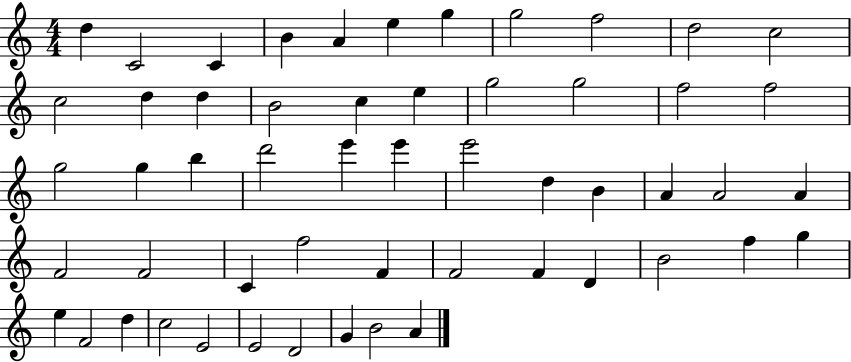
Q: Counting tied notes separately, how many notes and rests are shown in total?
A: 54